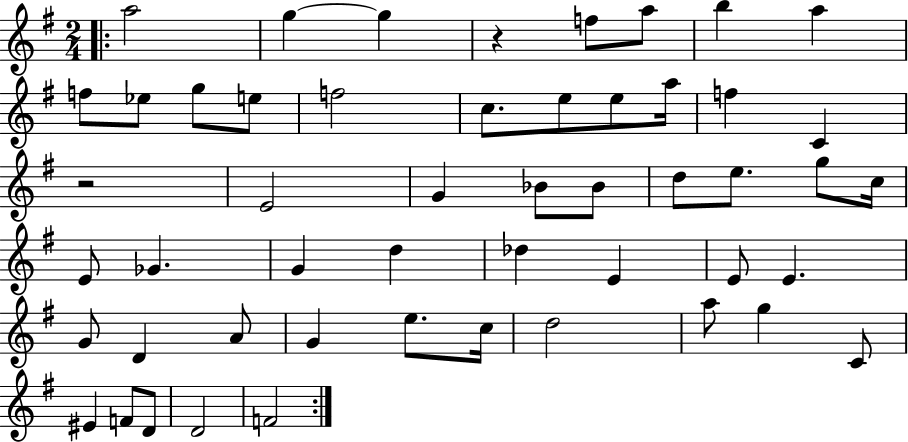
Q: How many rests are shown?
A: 2